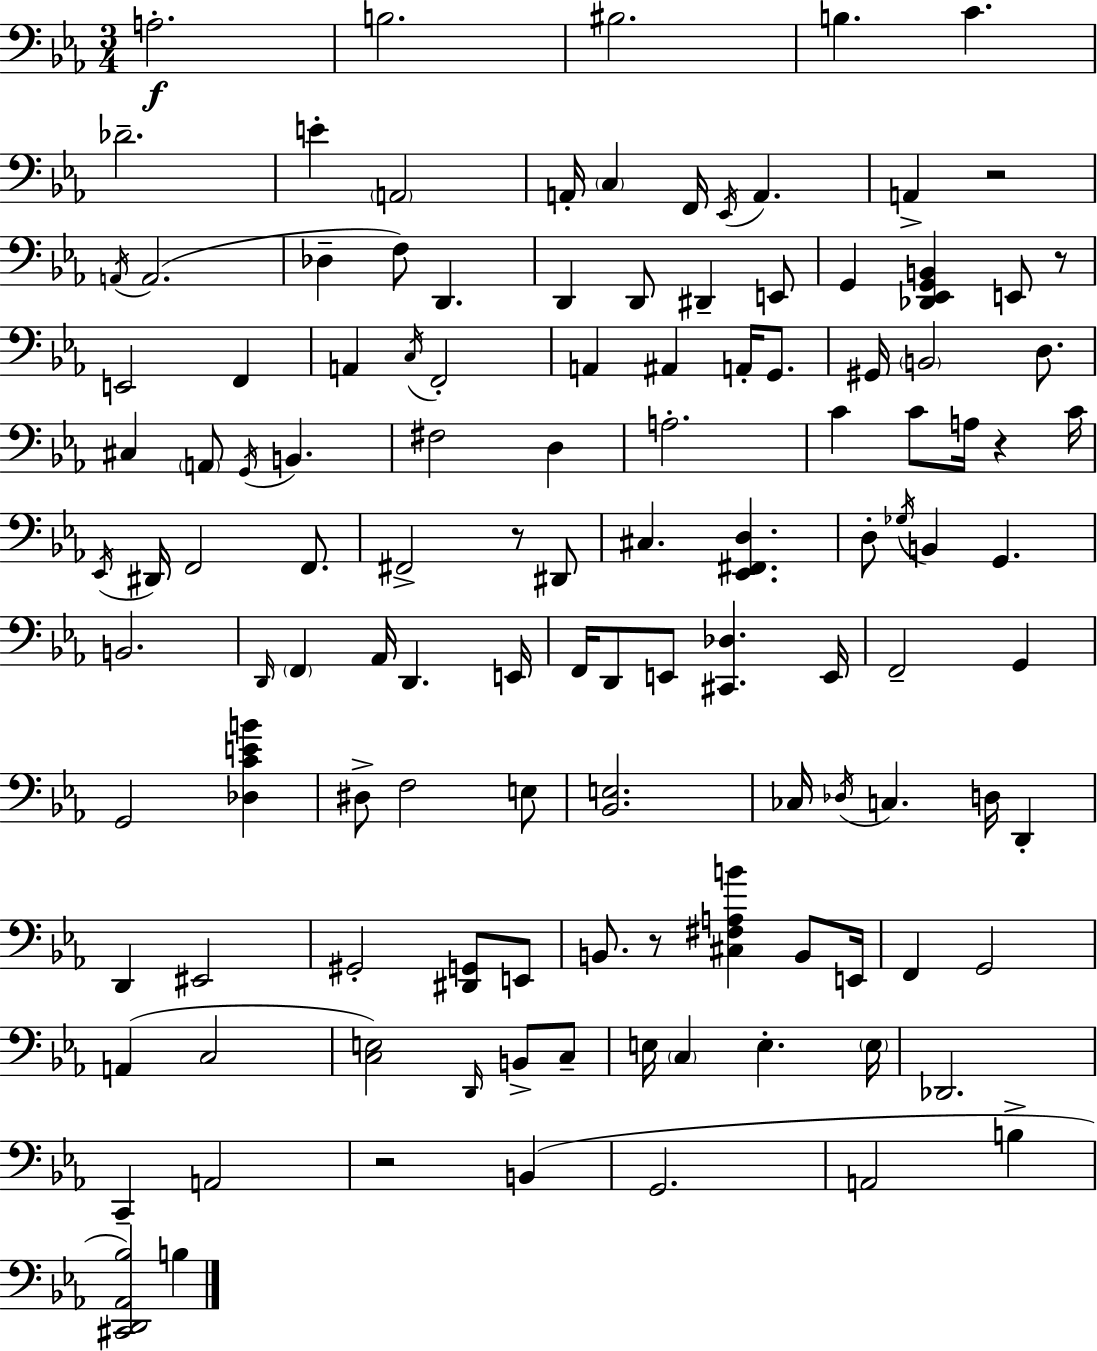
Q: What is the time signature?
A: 3/4